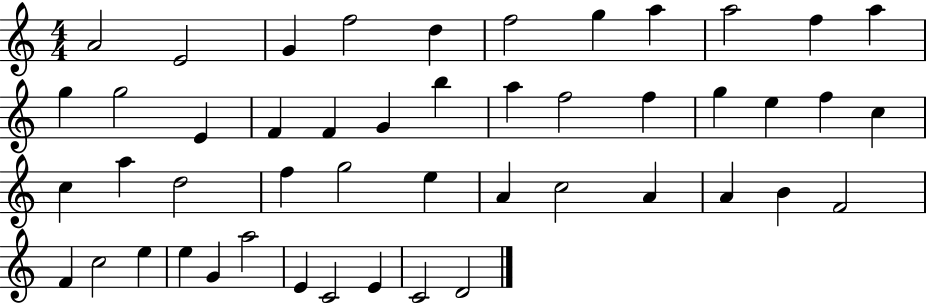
{
  \clef treble
  \numericTimeSignature
  \time 4/4
  \key c \major
  a'2 e'2 | g'4 f''2 d''4 | f''2 g''4 a''4 | a''2 f''4 a''4 | \break g''4 g''2 e'4 | f'4 f'4 g'4 b''4 | a''4 f''2 f''4 | g''4 e''4 f''4 c''4 | \break c''4 a''4 d''2 | f''4 g''2 e''4 | a'4 c''2 a'4 | a'4 b'4 f'2 | \break f'4 c''2 e''4 | e''4 g'4 a''2 | e'4 c'2 e'4 | c'2 d'2 | \break \bar "|."
}